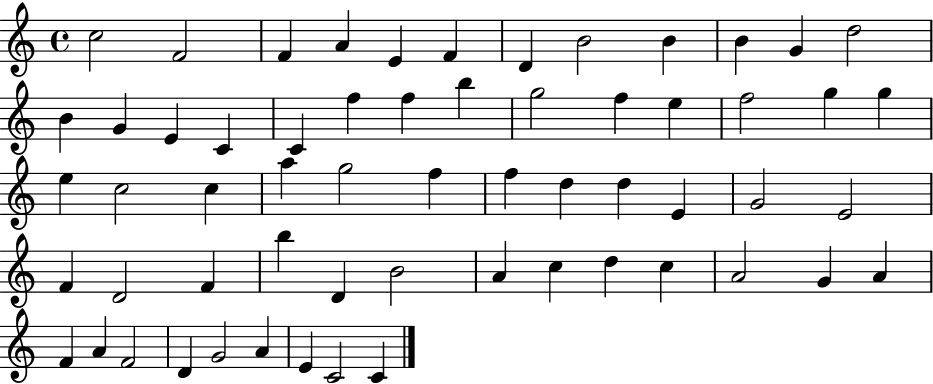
{
  \clef treble
  \time 4/4
  \defaultTimeSignature
  \key c \major
  c''2 f'2 | f'4 a'4 e'4 f'4 | d'4 b'2 b'4 | b'4 g'4 d''2 | \break b'4 g'4 e'4 c'4 | c'4 f''4 f''4 b''4 | g''2 f''4 e''4 | f''2 g''4 g''4 | \break e''4 c''2 c''4 | a''4 g''2 f''4 | f''4 d''4 d''4 e'4 | g'2 e'2 | \break f'4 d'2 f'4 | b''4 d'4 b'2 | a'4 c''4 d''4 c''4 | a'2 g'4 a'4 | \break f'4 a'4 f'2 | d'4 g'2 a'4 | e'4 c'2 c'4 | \bar "|."
}